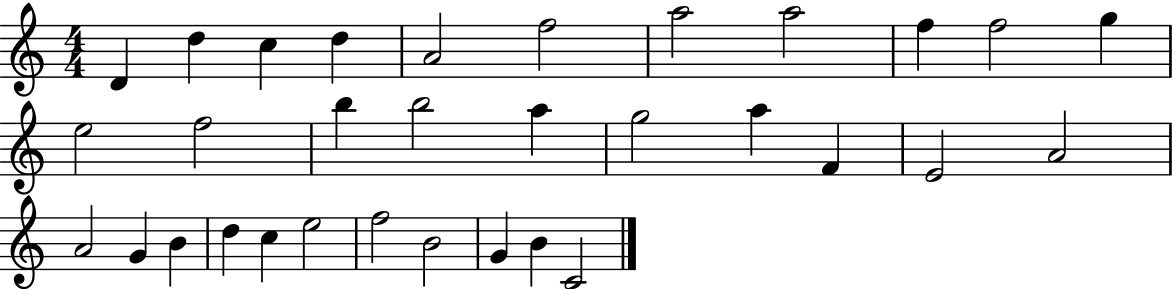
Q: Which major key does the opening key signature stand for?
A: C major